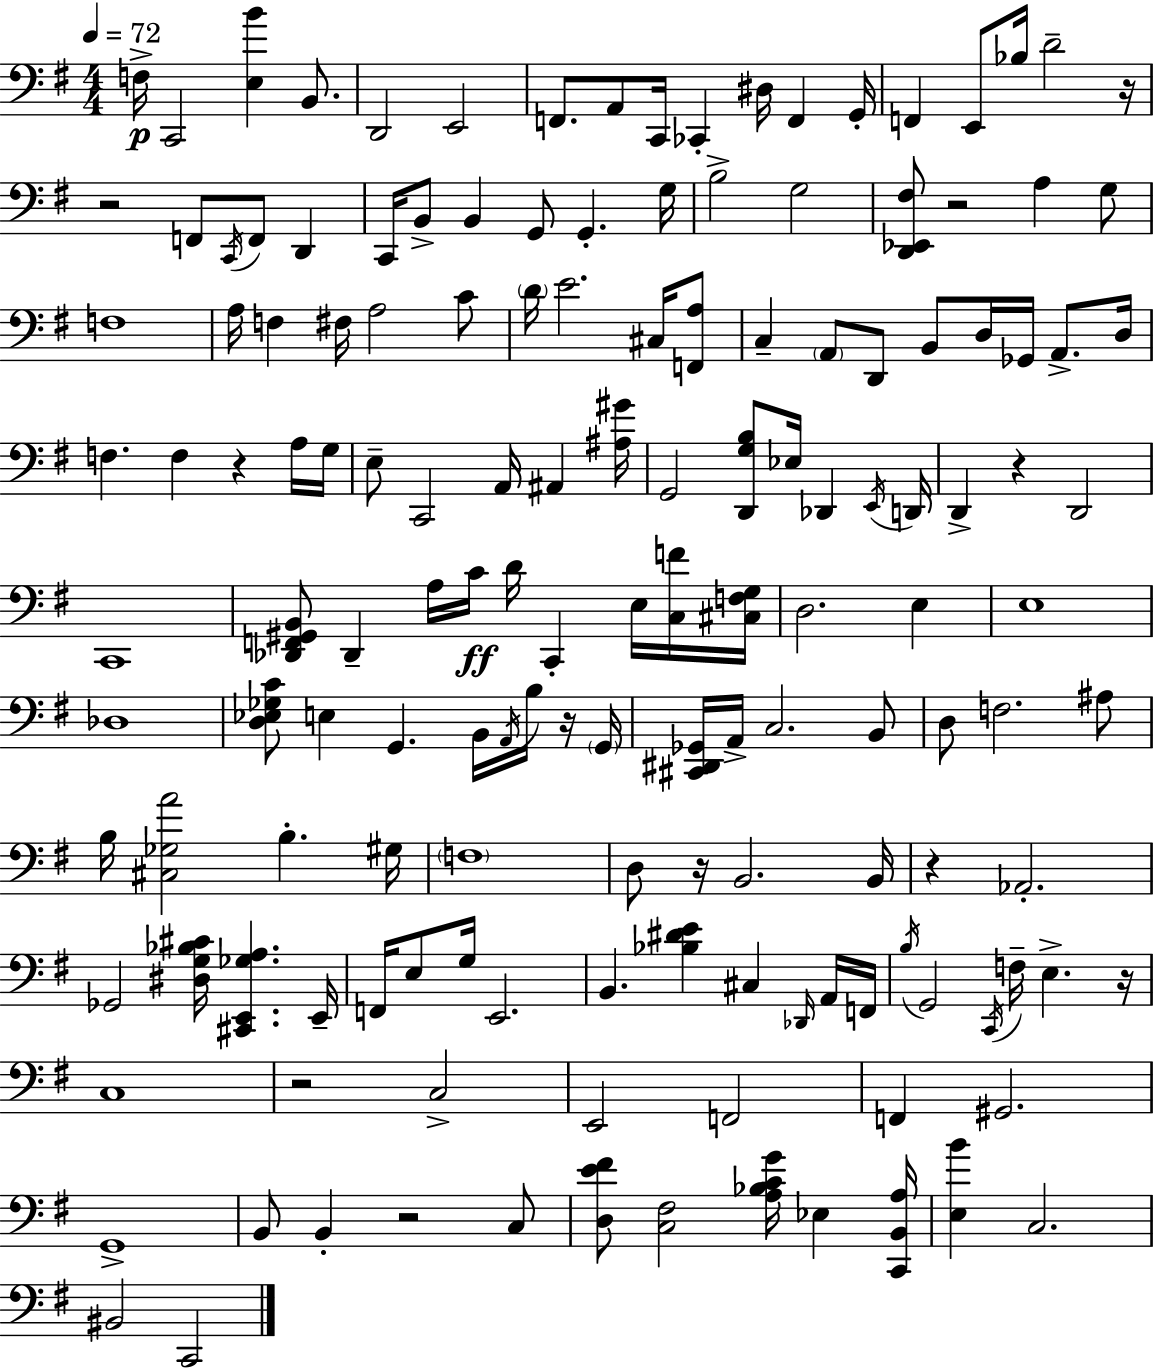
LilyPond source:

{
  \clef bass
  \numericTimeSignature
  \time 4/4
  \key g \major
  \tempo 4 = 72
  f16->\p c,2 <e b'>4 b,8. | d,2 e,2 | f,8. a,8 c,16 ces,4-. dis16 f,4 g,16-. | f,4 e,8 bes16 d'2-- r16 | \break r2 f,8 \acciaccatura { c,16 } f,8 d,4 | c,16 b,8-> b,4 g,8 g,4.-. g16 | b2-> g2 | <d, ees, fis>8 r2 a4 g8 | \break f1 | a16 f4 fis16 a2 c'8 | \parenthesize d'16 e'2. cis16 <f, a>8 | c4-- \parenthesize a,8 d,8 b,8 d16 ges,16 a,8.-> d16 | \break f4. f4 r4 a16 g16 | e8-- c,2 a,16 ais,4 <ais gis'>16 | g,2 <d, g b>8 ees16 des,4 \acciaccatura { e,16 } d,16 | d,4-> r4 d,2 | \break c,1 | <des, f, gis, b,>8 des,4-- a16 c'16\ff d'16 c,4-. e16 <c f'>16 <cis f g>16 | d2. e4 | e1 | \break des1 | <d ees ges c'>8 e4 g,4. b,16 \acciaccatura { a,16 } b16 r16 \parenthesize g,16 | <cis, dis, ges,>16 a,16-> c2. b,8 | d8 f2. ais8 | \break b16 <cis ges a'>2 b4.-. gis16 | \parenthesize f1 | d8 r16 b,2. b,16 | r4 aes,2.-. | \break ges,2 <dis g bes cis'>16 <cis, e, ges a>4. e,16-- | f,16 e8 g16 e,2. | b,4. <bes dis' e'>4 cis4 \grace { des,16 } a,16 f,16 | \acciaccatura { b16 } g,2 \acciaccatura { c,16 } f16-- e4.-> r16 | \break c1 | r2 c2-> | e,2 f,2 | f,4 gis,2. | \break g,1-> | b,8 b,4-. r2 c8 | <d e' fis'>8 <c fis>2 <a bes c' g'>16 ees4 <c, b, a>16 | <e b'>4 c2. | \break bis,2 c,2 | \bar "|."
}